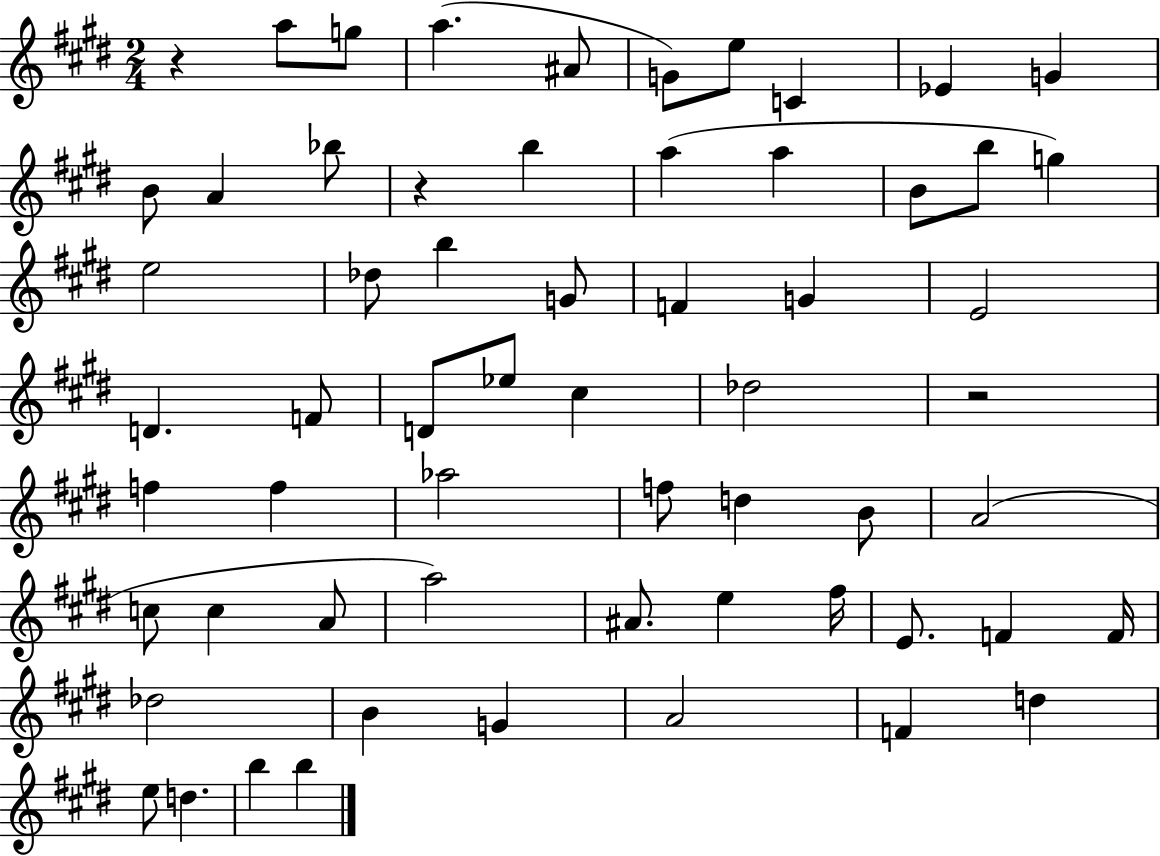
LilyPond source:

{
  \clef treble
  \numericTimeSignature
  \time 2/4
  \key e \major
  r4 a''8 g''8 | a''4.( ais'8 | g'8) e''8 c'4 | ees'4 g'4 | \break b'8 a'4 bes''8 | r4 b''4 | a''4( a''4 | b'8 b''8 g''4) | \break e''2 | des''8 b''4 g'8 | f'4 g'4 | e'2 | \break d'4. f'8 | d'8 ees''8 cis''4 | des''2 | r2 | \break f''4 f''4 | aes''2 | f''8 d''4 b'8 | a'2( | \break c''8 c''4 a'8 | a''2) | ais'8. e''4 fis''16 | e'8. f'4 f'16 | \break des''2 | b'4 g'4 | a'2 | f'4 d''4 | \break e''8 d''4. | b''4 b''4 | \bar "|."
}